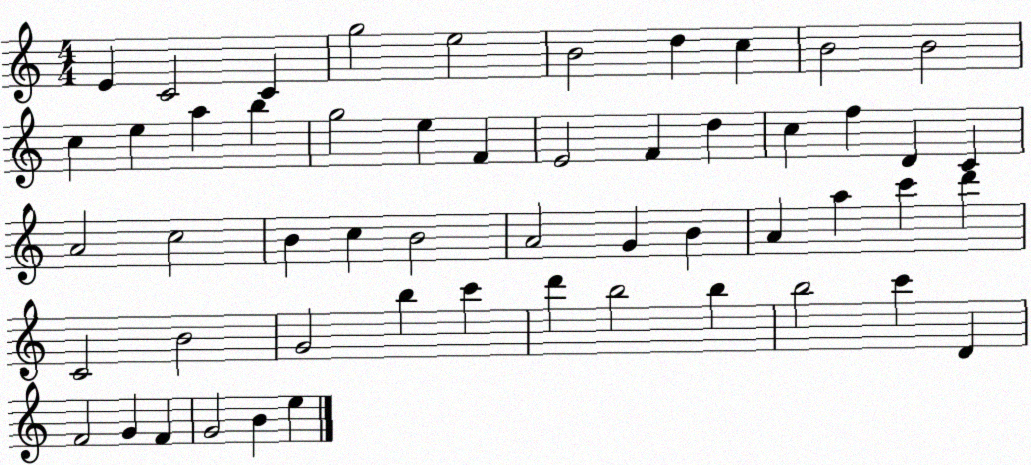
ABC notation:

X:1
T:
M:4/4
L:1/8
K:C
E2 C4 C2 | g4 e4 | B4 d2 c2 | B4 B4 |
c2 e2 a2 b2 | g4 e2 F2 | E4 F2 d2 | c2 f2 D2 C2 |
A4 c4 | B2 c2 B4 | A4 G2 B2 | A2 a2 c'2 d'2 |
C4 B4 | G4 b2 c'2 | d'2 b4 b2 | b4 c'2 D2 |
F4 G2 F2 | G4 B2 e2 |]